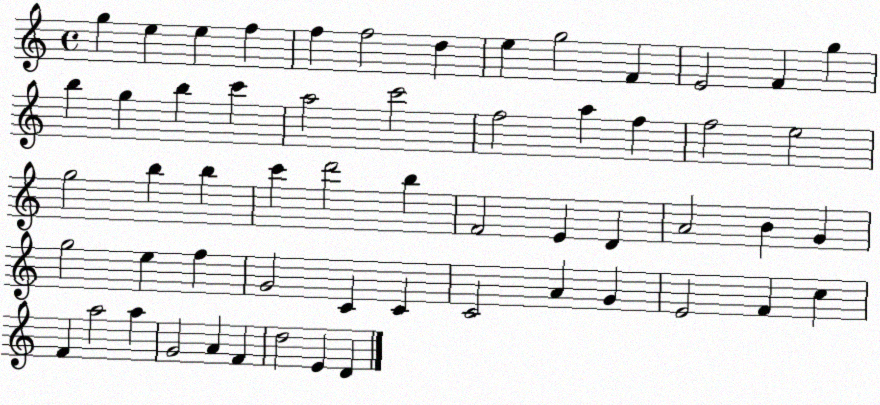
X:1
T:
M:C
L:1/8
K:C
g2 e2 e2 f2 | f2 f4 d2 | e2 g4 F2 | E4 F2 g2 |
b2 g2 b2 c'2 | a4 c'4 | f4 a2 f2 | f4 e4 |
g4 b2 b2 | c'2 d'4 b2 | F4 E2 D2 | A4 B2 G2 |
g4 e2 f2 | G4 C2 C2 | C4 A2 G2 | E4 F2 c2 |
F2 a4 a2 | G4 A2 F2 | d4 E2 D2 |]